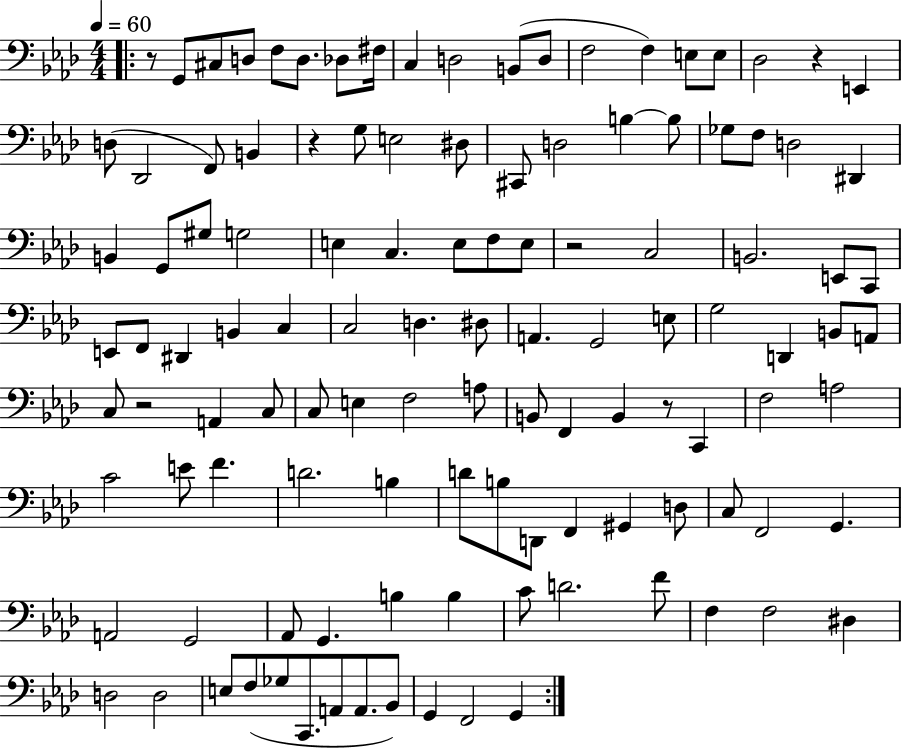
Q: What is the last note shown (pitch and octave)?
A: G2